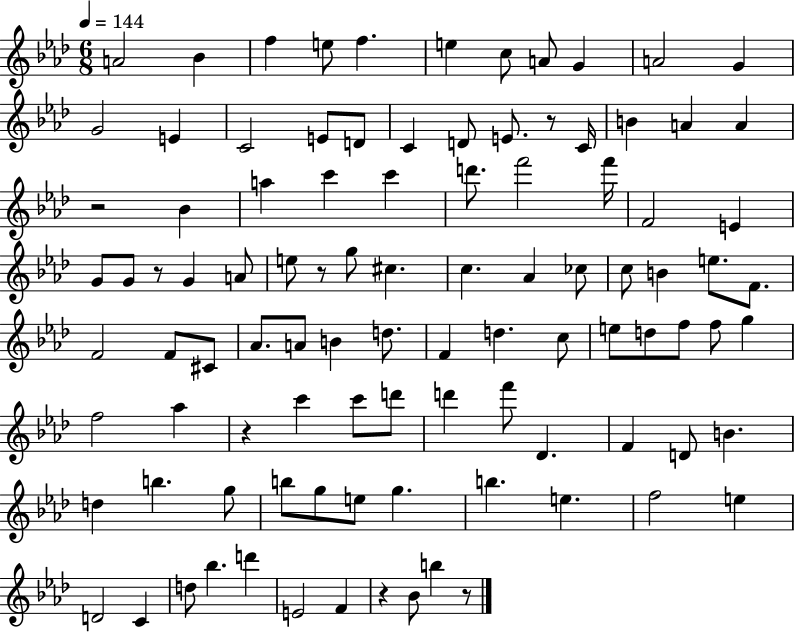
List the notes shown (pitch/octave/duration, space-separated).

A4/h Bb4/q F5/q E5/e F5/q. E5/q C5/e A4/e G4/q A4/h G4/q G4/h E4/q C4/h E4/e D4/e C4/q D4/e E4/e. R/e C4/s B4/q A4/q A4/q R/h Bb4/q A5/q C6/q C6/q D6/e. F6/h F6/s F4/h E4/q G4/e G4/e R/e G4/q A4/e E5/e R/e G5/e C#5/q. C5/q. Ab4/q Cb5/e C5/e B4/q E5/e. F4/e. F4/h F4/e C#4/e Ab4/e. A4/e B4/q D5/e. F4/q D5/q. C5/e E5/e D5/e F5/e F5/e G5/q F5/h Ab5/q R/q C6/q C6/e D6/e D6/q F6/e Db4/q. F4/q D4/e B4/q. D5/q B5/q. G5/e B5/e G5/e E5/e G5/q. B5/q. E5/q. F5/h E5/q D4/h C4/q D5/e Bb5/q. D6/q E4/h F4/q R/q Bb4/e B5/q R/e